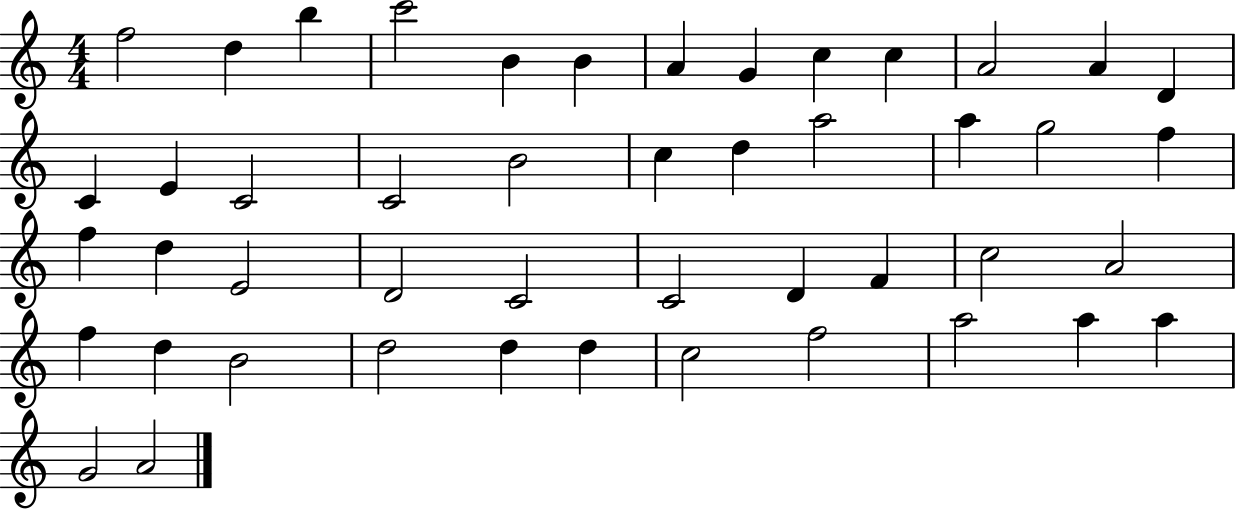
{
  \clef treble
  \numericTimeSignature
  \time 4/4
  \key c \major
  f''2 d''4 b''4 | c'''2 b'4 b'4 | a'4 g'4 c''4 c''4 | a'2 a'4 d'4 | \break c'4 e'4 c'2 | c'2 b'2 | c''4 d''4 a''2 | a''4 g''2 f''4 | \break f''4 d''4 e'2 | d'2 c'2 | c'2 d'4 f'4 | c''2 a'2 | \break f''4 d''4 b'2 | d''2 d''4 d''4 | c''2 f''2 | a''2 a''4 a''4 | \break g'2 a'2 | \bar "|."
}